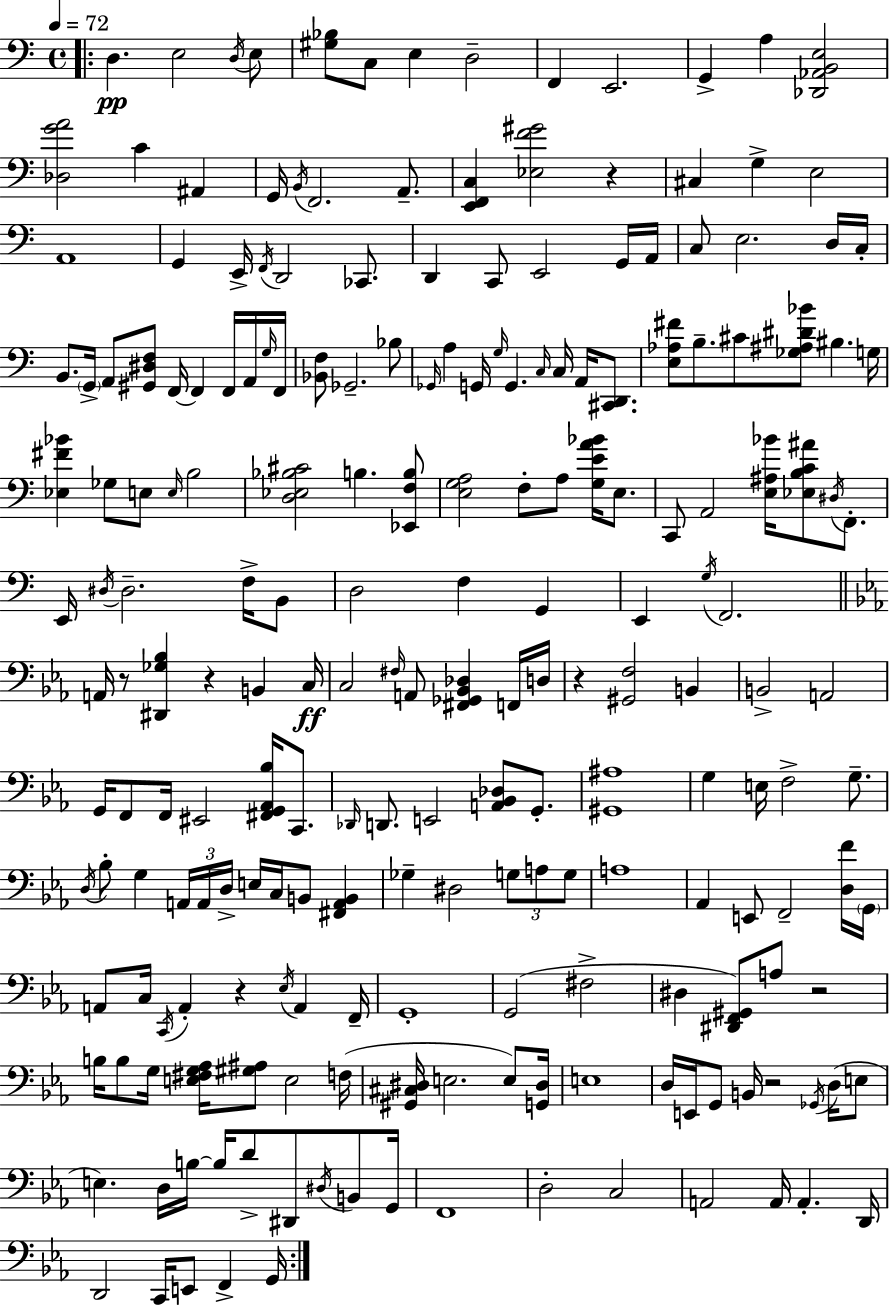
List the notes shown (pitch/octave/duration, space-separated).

D3/q. E3/h {D3/s} E3/e [G#3,Bb3]/e C3/e E3/q D3/h F2/q E2/h. G2/q A3/q [Db2,Ab2,B2,E3]/h [Db3,G4,A4]/h C4/q A#2/q G2/s {B2/s} F2/h. A2/e. [E2,F2,C3]/q [Eb3,F4,G#4]/h R/q C#3/q G3/q E3/h A2/w G2/q E2/s {F2/s} D2/h Cb2/e. D2/q C2/e E2/h G2/s A2/s C3/e E3/h. D3/s C3/s B2/e. G2/s A2/e [G#2,D#3,F3]/e F2/s F2/q F2/s A2/s {G3/s} F2/s [Bb2,F3]/e Gb2/h. Bb3/e {Gb2/s} A3/q G2/s {G3/s} G2/q. {C3/s} C3/s A2/s [C#2,D2]/e. [E3,Ab3,F#4]/e B3/e. C#4/e [Gb3,A#3,D#4,Bb4]/e B#3/q. G3/s [Eb3,F#4,Bb4]/q Gb3/e E3/e {E3/s} B3/h [D3,Eb3,Bb3,C#4]/h B3/q. [Eb2,F3,B3]/e [E3,G3,A3]/h F3/e A3/e [G3,E4,A4,Bb4]/s E3/e. C2/e A2/h [E3,A#3,Bb4]/s [Eb3,B3,C4,A#4]/e {D#3/s} F2/e. E2/s {D#3/s} D#3/h. F3/s B2/e D3/h F3/q G2/q E2/q {G3/s} F2/h. A2/s R/e [D#2,Gb3,Bb3]/q R/q B2/q C3/s C3/h {F#3/s} A2/e [F#2,Gb2,Bb2,Db3]/q F2/s D3/s R/q [G#2,F3]/h B2/q B2/h A2/h G2/s F2/e F2/s E#2/h [F#2,G2,Ab2,Bb3]/s C2/e. {Db2/s} D2/e. E2/h [A2,Bb2,Db3]/e G2/e. [G#2,A#3]/w G3/q E3/s F3/h G3/e. {D3/s} Bb3/e G3/q 3(A2/s A2/s D3/s) E3/s C3/s B2/e [F#2,A2,B2]/q Gb3/q D#3/h 3(G3/e A3/e G3/e) A3/w Ab2/q E2/e F2/h [D3,F4]/s G2/s A2/e C3/s {C2/s} A2/q R/q {Eb3/s} A2/q F2/s G2/w G2/h F#3/h D#3/q [D#2,F2,G#2]/e A3/e R/h B3/s B3/e G3/s [E3,F#3,G3,Ab3]/s [G#3,A#3]/e E3/h F3/s [G#2,C#3,D#3]/s E3/h. E3/e [G2,D#3]/s E3/w D3/s E2/s G2/e B2/s R/h {Gb2/s} D3/s E3/e E3/q. D3/s B3/s B3/s D4/e D#2/e {D#3/s} B2/e G2/s F2/w D3/h C3/h A2/h A2/s A2/q. D2/s D2/h C2/s E2/e F2/q G2/s